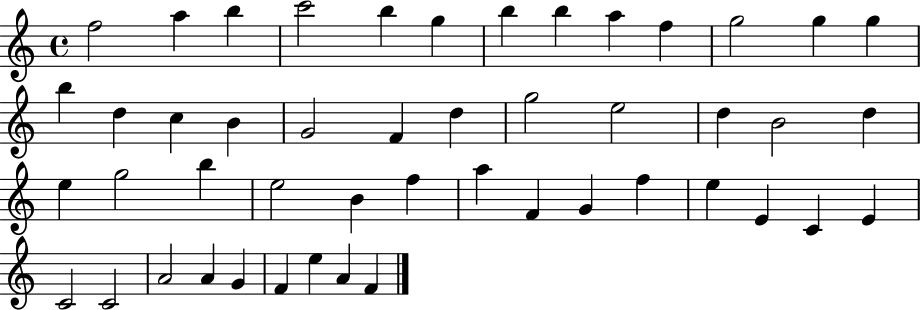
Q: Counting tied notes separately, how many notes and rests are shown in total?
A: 48